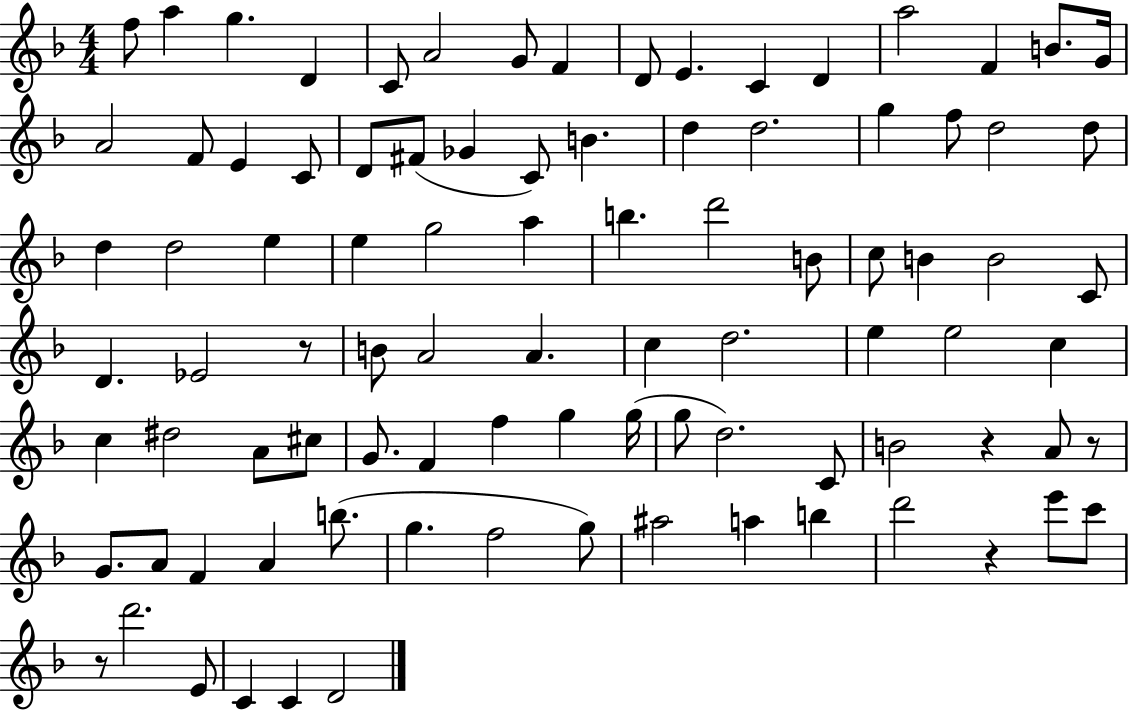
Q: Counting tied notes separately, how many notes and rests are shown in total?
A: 92